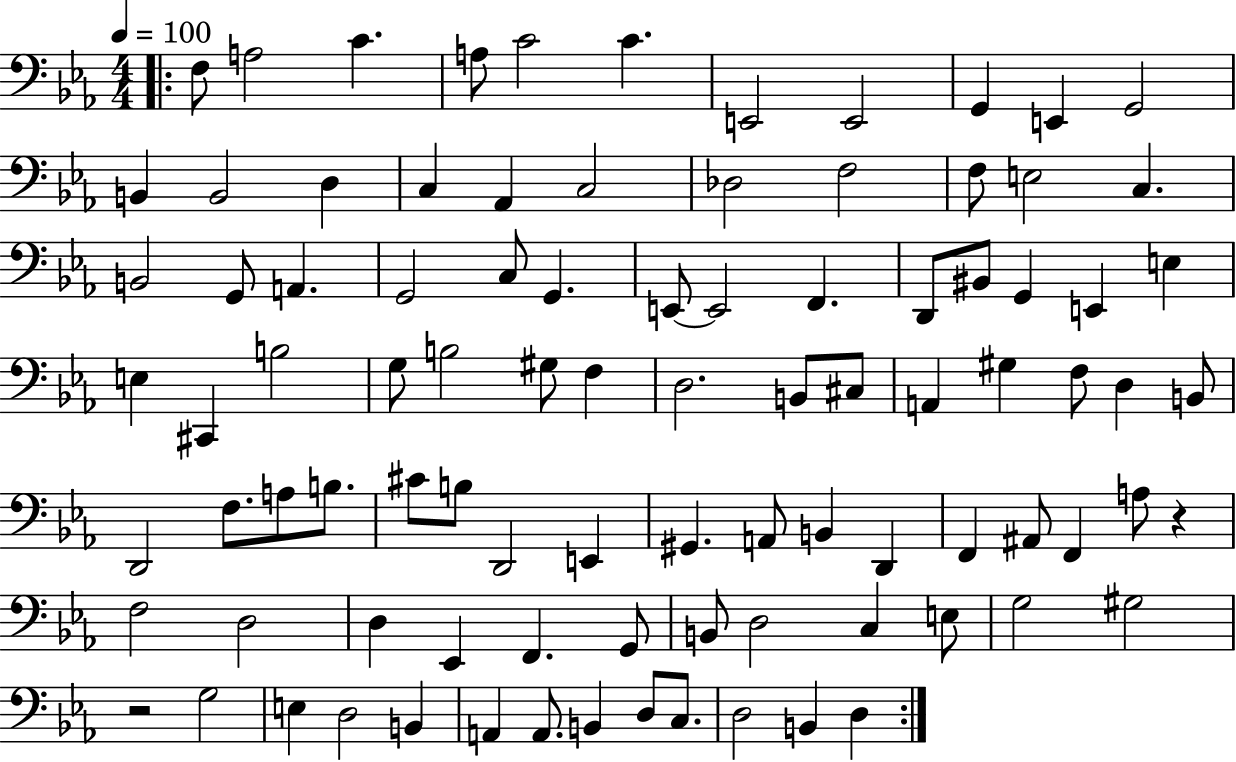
{
  \clef bass
  \numericTimeSignature
  \time 4/4
  \key ees \major
  \tempo 4 = 100
  \repeat volta 2 { \bar ".|:" f8 a2 c'4. | a8 c'2 c'4. | e,2 e,2 | g,4 e,4 g,2 | \break b,4 b,2 d4 | c4 aes,4 c2 | des2 f2 | f8 e2 c4. | \break b,2 g,8 a,4. | g,2 c8 g,4. | e,8~ e,2 f,4. | d,8 bis,8 g,4 e,4 e4 | \break e4 cis,4 b2 | g8 b2 gis8 f4 | d2. b,8 cis8 | a,4 gis4 f8 d4 b,8 | \break d,2 f8. a8 b8. | cis'8 b8 d,2 e,4 | gis,4. a,8 b,4 d,4 | f,4 ais,8 f,4 a8 r4 | \break f2 d2 | d4 ees,4 f,4. g,8 | b,8 d2 c4 e8 | g2 gis2 | \break r2 g2 | e4 d2 b,4 | a,4 a,8. b,4 d8 c8. | d2 b,4 d4 | \break }
}